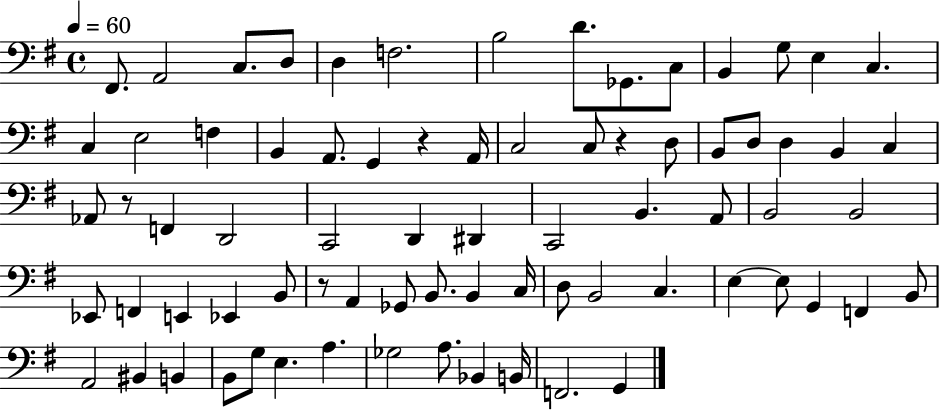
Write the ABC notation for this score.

X:1
T:
M:C
L:1/8
Q:1/4=60
K:G clef=bass
F,,3/2 A,,4 C,3/2 D, | D,2 =F,6 | B,4 D3/2 _G,,3/2 C, | B,,2 G, E,2 C,3 |
C,2 E,4 =F,2 | B,,2 A,,3/2 G,,2 z2 A,,/2 | C,4 C, z2 D, | B,, D, D,2 B,,2 C,2 |
_A,, z =F,,2 D,,4 | C,,4 D,,2 ^D,,2 | C,,4 B,,3 A,, | B,,4 B,,4 |
_E,, =F,,2 =E,,2 _E,,2 B,, | z A,,2 _G,, B,,3/2 B,,2 C,/2 | D, B,,4 C,3 | E,2- E, G,,2 =F,,2 B,, |
A,,4 ^B,,2 =B,,2 | B,, G, E,3 A,3 | _G,4 A,3/2 _B,,2 =B,,/2 | =F,,6 G,,2 |]